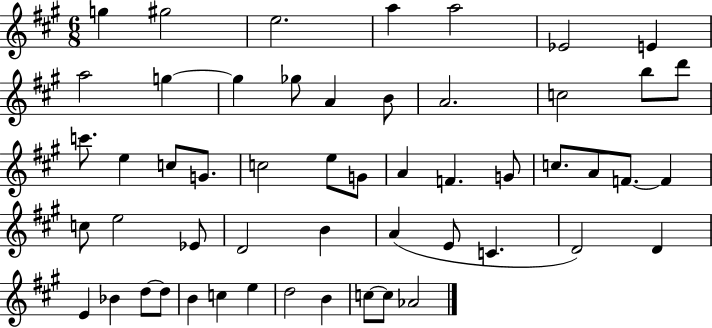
G5/q G#5/h E5/h. A5/q A5/h Eb4/h E4/q A5/h G5/q G5/q Gb5/e A4/q B4/e A4/h. C5/h B5/e D6/e C6/e. E5/q C5/e G4/e. C5/h E5/e G4/e A4/q F4/q. G4/e C5/e. A4/e F4/e. F4/q C5/e E5/h Eb4/e D4/h B4/q A4/q E4/e C4/q. D4/h D4/q E4/q Bb4/q D5/e D5/e B4/q C5/q E5/q D5/h B4/q C5/e C5/e Ab4/h